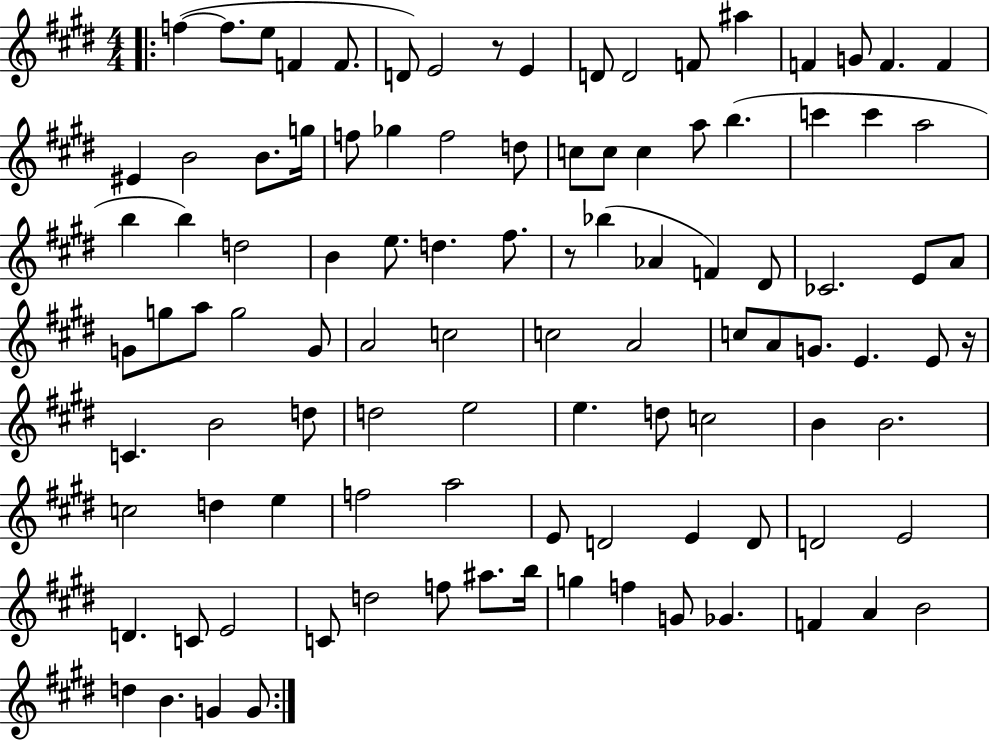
F5/q F5/e. E5/e F4/q F4/e. D4/e E4/h R/e E4/q D4/e D4/h F4/e A#5/q F4/q G4/e F4/q. F4/q E#4/q B4/h B4/e. G5/s F5/e Gb5/q F5/h D5/e C5/e C5/e C5/q A5/e B5/q. C6/q C6/q A5/h B5/q B5/q D5/h B4/q E5/e. D5/q. F#5/e. R/e Bb5/q Ab4/q F4/q D#4/e Cb4/h. E4/e A4/e G4/e G5/e A5/e G5/h G4/e A4/h C5/h C5/h A4/h C5/e A4/e G4/e. E4/q. E4/e R/s C4/q. B4/h D5/e D5/h E5/h E5/q. D5/e C5/h B4/q B4/h. C5/h D5/q E5/q F5/h A5/h E4/e D4/h E4/q D4/e D4/h E4/h D4/q. C4/e E4/h C4/e D5/h F5/e A#5/e. B5/s G5/q F5/q G4/e Gb4/q. F4/q A4/q B4/h D5/q B4/q. G4/q G4/e